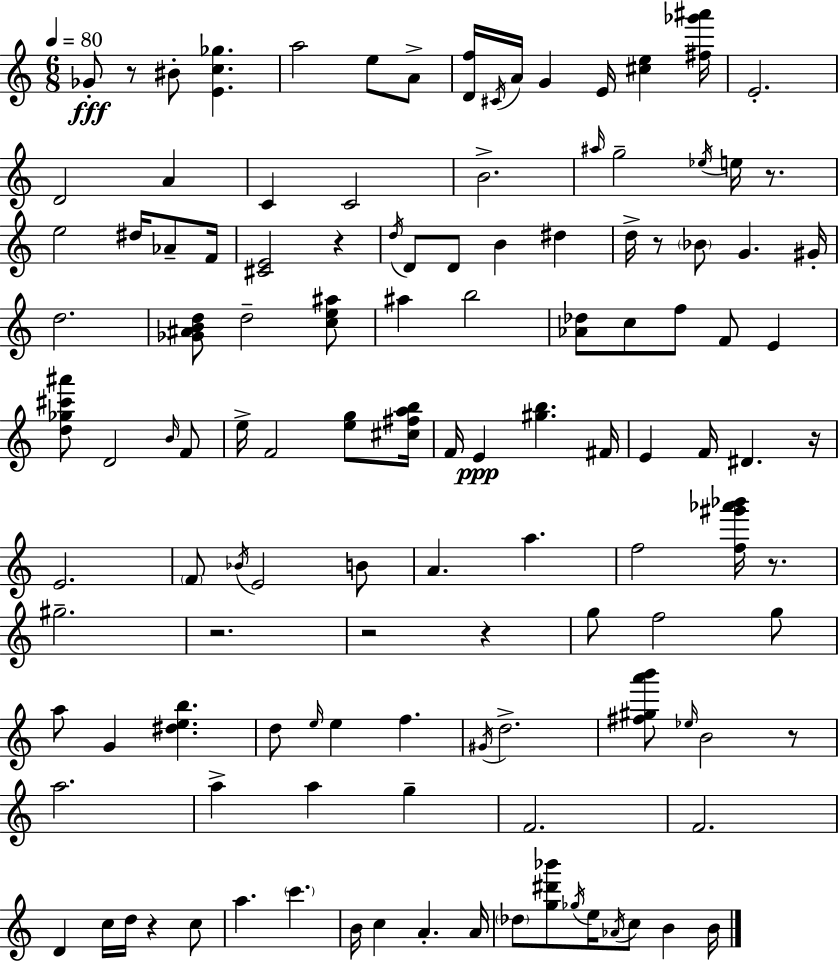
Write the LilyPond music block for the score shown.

{
  \clef treble
  \numericTimeSignature
  \time 6/8
  \key c \major
  \tempo 4 = 80
  ges'8-.\fff r8 bis'8-. <e' c'' ges''>4. | a''2 e''8 a'8-> | <d' f''>16 \acciaccatura { cis'16 } a'16 g'4 e'16 <cis'' e''>4 <fis'' ges''' ais'''>16 | e'2.-. | \break d'2 a'4 | c'4 c'2 | b'2.-> | \grace { ais''16 } g''2-- \acciaccatura { ees''16 } e''16 r8. | \break e''2 dis''16 aes'8-- f'16 | <cis' e'>2 r4 | \acciaccatura { d''16 } d'8 d'8 b'4 dis''4 | d''16-> r8 \parenthesize bes'8 g'4. gis'16-. | \break d''2. | <ges' ais' b' d''>8 d''2-- <c'' e'' ais''>8 | ais''4 b''2 | <aes' des''>8 c''8 f''8 f'8 e'4 | \break <d'' ges'' cis''' ais'''>8 d'2 \grace { b'16 } f'8 | e''16-> f'2 <e'' g''>8 <cis'' fis'' a'' b''>16 | f'16 e'4\ppp <gis'' b''>4. fis'16 | e'4 f'16 dis'4. r16 | \break e'2. | \parenthesize f'8 \acciaccatura { bes'16 } e'2 b'8 | a'4. a''4. | f''2 <f'' gis''' aes''' bes'''>16 r8. | \break gis''2.-- | r2. | r2 r4 | g''8 f''2 g''8 | \break a''8 g'4 <dis'' e'' b''>4. | d''8 \grace { e''16 } e''4 f''4. | \acciaccatura { gis'16 } d''2.-> | <fis'' gis'' a''' b'''>8 \grace { ees''16 } b'2 r8 | \break a''2. | a''4-> a''4 g''4-- | f'2. | f'2. | \break d'4 c''16 d''16 r4 c''8 | a''4. \parenthesize c'''4. | b'16 c''4 a'4.-. a'16 | \parenthesize des''8 <g'' dis''' bes'''>8 \acciaccatura { ges''16 } e''16 \acciaccatura { aes'16 } c''8 b'4 b'16 | \break \bar "|."
}